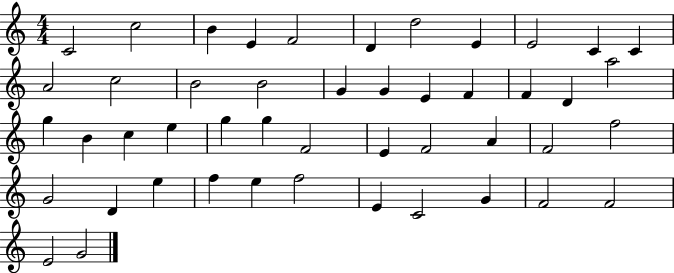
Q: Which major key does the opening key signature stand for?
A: C major